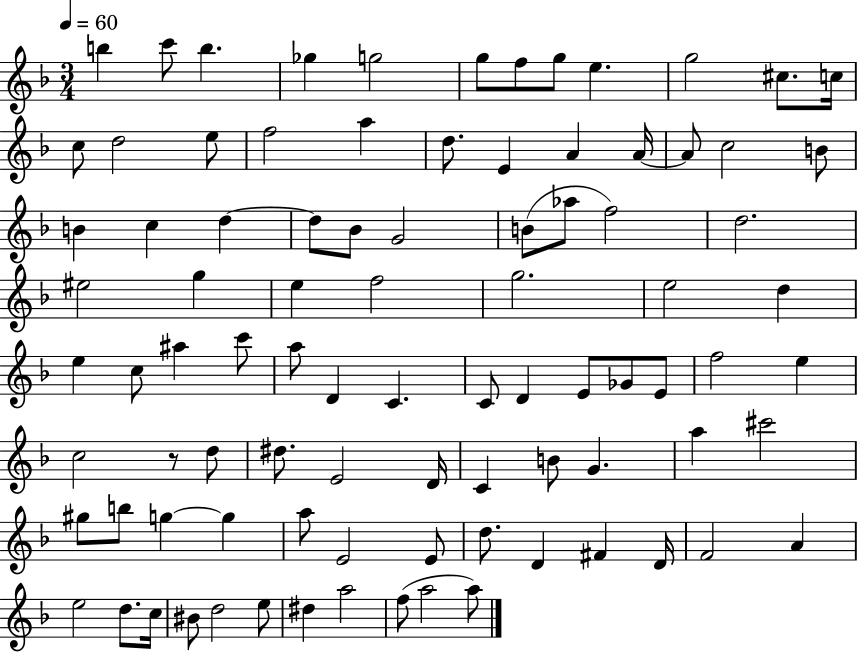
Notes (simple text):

B5/q C6/e B5/q. Gb5/q G5/h G5/e F5/e G5/e E5/q. G5/h C#5/e. C5/s C5/e D5/h E5/e F5/h A5/q D5/e. E4/q A4/q A4/s A4/e C5/h B4/e B4/q C5/q D5/q D5/e Bb4/e G4/h B4/e Ab5/e F5/h D5/h. E#5/h G5/q E5/q F5/h G5/h. E5/h D5/q E5/q C5/e A#5/q C6/e A5/e D4/q C4/q. C4/e D4/q E4/e Gb4/e E4/e F5/h E5/q C5/h R/e D5/e D#5/e. E4/h D4/s C4/q B4/e G4/q. A5/q C#6/h G#5/e B5/e G5/q G5/q A5/e E4/h E4/e D5/e. D4/q F#4/q D4/s F4/h A4/q E5/h D5/e. C5/s B#4/e D5/h E5/e D#5/q A5/h F5/e A5/h A5/e